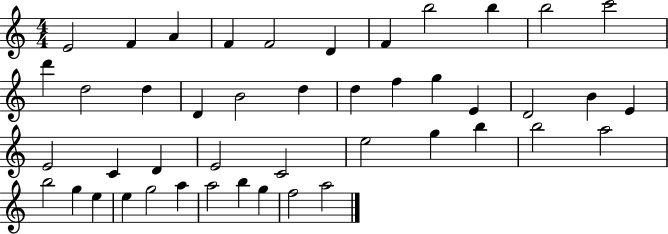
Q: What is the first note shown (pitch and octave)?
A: E4